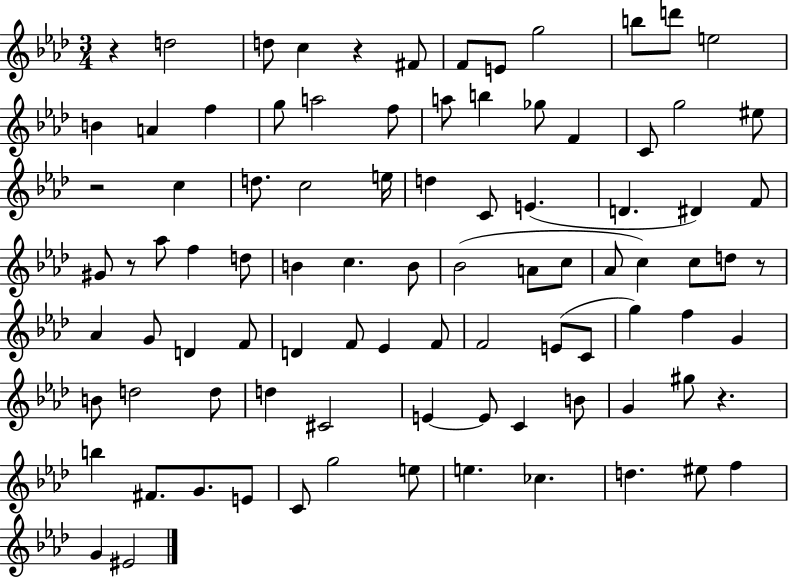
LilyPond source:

{
  \clef treble
  \numericTimeSignature
  \time 3/4
  \key aes \major
  r4 d''2 | d''8 c''4 r4 fis'8 | f'8 e'8 g''2 | b''8 d'''8 e''2 | \break b'4 a'4 f''4 | g''8 a''2 f''8 | a''8 b''4 ges''8 f'4 | c'8 g''2 eis''8 | \break r2 c''4 | d''8. c''2 e''16 | d''4 c'8 e'4.( | d'4. dis'4) f'8 | \break gis'8 r8 aes''8 f''4 d''8 | b'4 c''4. b'8 | bes'2( a'8 c''8 | aes'8 c''4) c''8 d''8 r8 | \break aes'4 g'8 d'4 f'8 | d'4 f'8 ees'4 f'8 | f'2 e'8( c'8 | g''4) f''4 g'4 | \break b'8 d''2 d''8 | d''4 cis'2 | e'4~ e'8 c'4 b'8 | g'4 gis''8 r4. | \break b''4 fis'8. g'8. e'8 | c'8 g''2 e''8 | e''4. ces''4. | d''4. eis''8 f''4 | \break g'4 eis'2 | \bar "|."
}